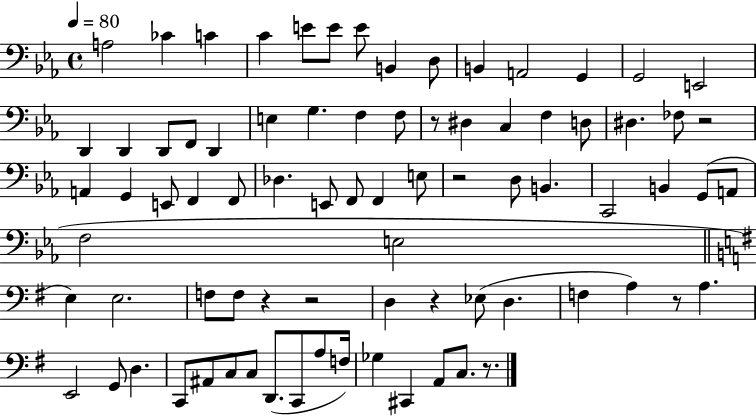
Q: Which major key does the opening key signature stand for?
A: Eb major